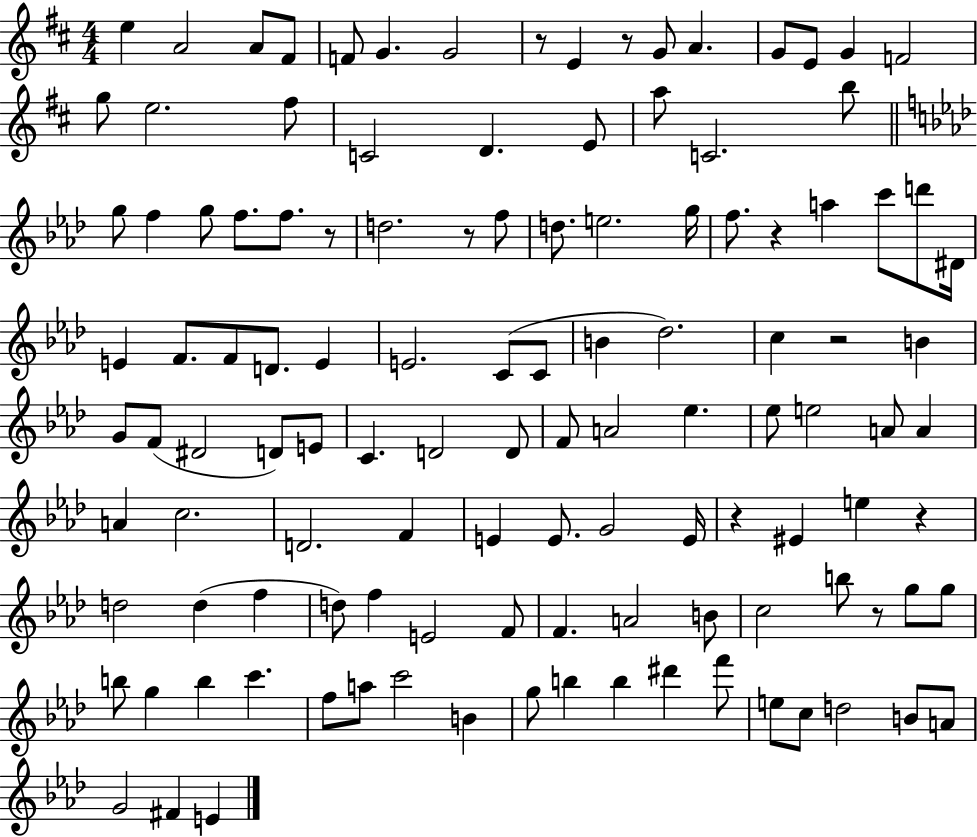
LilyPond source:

{
  \clef treble
  \numericTimeSignature
  \time 4/4
  \key d \major
  e''4 a'2 a'8 fis'8 | f'8 g'4. g'2 | r8 e'4 r8 g'8 a'4. | g'8 e'8 g'4 f'2 | \break g''8 e''2. fis''8 | c'2 d'4. e'8 | a''8 c'2. b''8 | \bar "||" \break \key aes \major g''8 f''4 g''8 f''8. f''8. r8 | d''2. r8 f''8 | d''8. e''2. g''16 | f''8. r4 a''4 c'''8 d'''8 dis'16 | \break e'4 f'8. f'8 d'8. e'4 | e'2. c'8( c'8 | b'4 des''2.) | c''4 r2 b'4 | \break g'8 f'8( dis'2 d'8) e'8 | c'4. d'2 d'8 | f'8 a'2 ees''4. | ees''8 e''2 a'8 a'4 | \break a'4 c''2. | d'2. f'4 | e'4 e'8. g'2 e'16 | r4 eis'4 e''4 r4 | \break d''2 d''4( f''4 | d''8) f''4 e'2 f'8 | f'4. a'2 b'8 | c''2 b''8 r8 g''8 g''8 | \break b''8 g''4 b''4 c'''4. | f''8 a''8 c'''2 b'4 | g''8 b''4 b''4 dis'''4 f'''8 | e''8 c''8 d''2 b'8 a'8 | \break g'2 fis'4 e'4 | \bar "|."
}